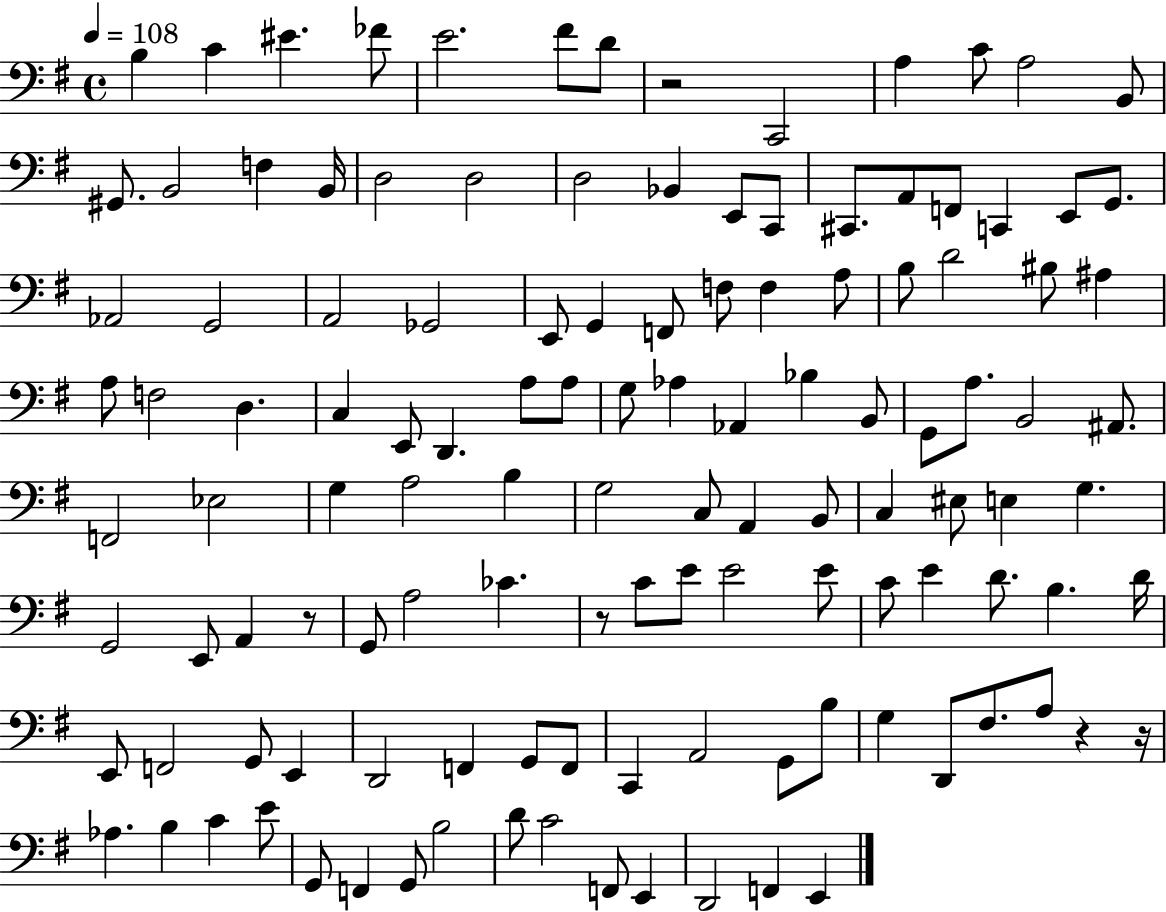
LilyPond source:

{
  \clef bass
  \time 4/4
  \defaultTimeSignature
  \key g \major
  \tempo 4 = 108
  b4 c'4 eis'4. fes'8 | e'2. fis'8 d'8 | r2 c,2 | a4 c'8 a2 b,8 | \break gis,8. b,2 f4 b,16 | d2 d2 | d2 bes,4 e,8 c,8 | cis,8. a,8 f,8 c,4 e,8 g,8. | \break aes,2 g,2 | a,2 ges,2 | e,8 g,4 f,8 f8 f4 a8 | b8 d'2 bis8 ais4 | \break a8 f2 d4. | c4 e,8 d,4. a8 a8 | g8 aes4 aes,4 bes4 b,8 | g,8 a8. b,2 ais,8. | \break f,2 ees2 | g4 a2 b4 | g2 c8 a,4 b,8 | c4 eis8 e4 g4. | \break g,2 e,8 a,4 r8 | g,8 a2 ces'4. | r8 c'8 e'8 e'2 e'8 | c'8 e'4 d'8. b4. d'16 | \break e,8 f,2 g,8 e,4 | d,2 f,4 g,8 f,8 | c,4 a,2 g,8 b8 | g4 d,8 fis8. a8 r4 r16 | \break aes4. b4 c'4 e'8 | g,8 f,4 g,8 b2 | d'8 c'2 f,8 e,4 | d,2 f,4 e,4 | \break \bar "|."
}